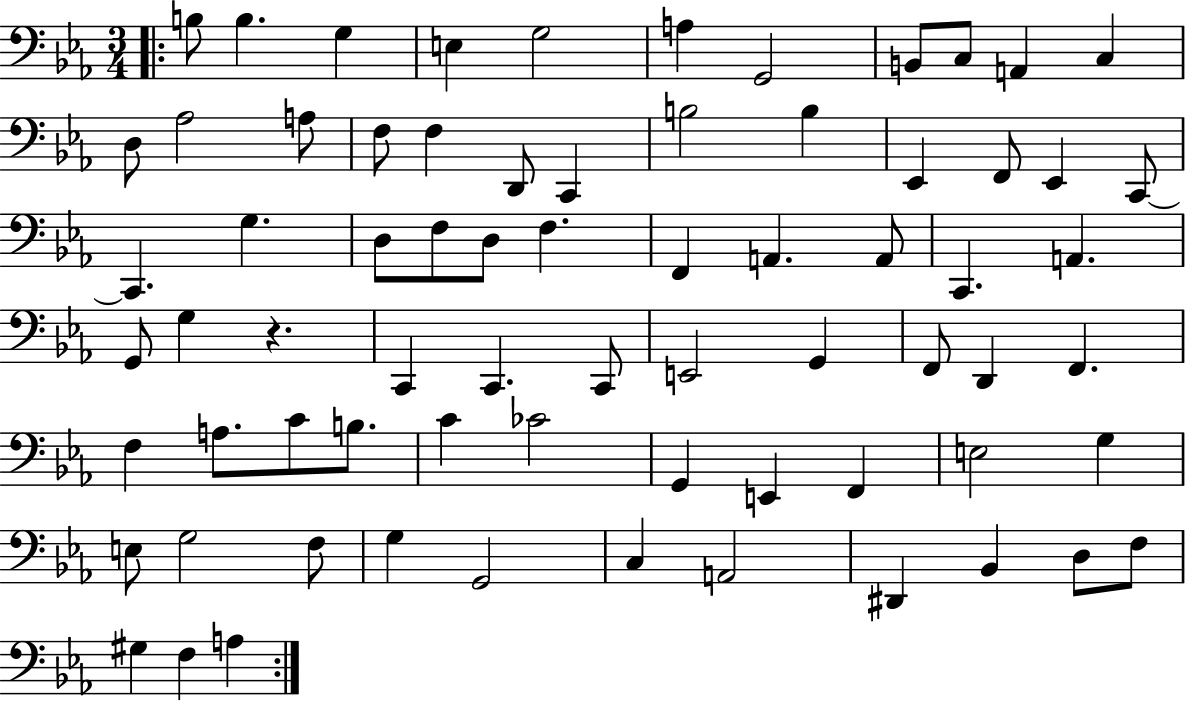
{
  \clef bass
  \numericTimeSignature
  \time 3/4
  \key ees \major
  \repeat volta 2 { \bar ".|:" b8 b4. g4 | e4 g2 | a4 g,2 | b,8 c8 a,4 c4 | \break d8 aes2 a8 | f8 f4 d,8 c,4 | b2 b4 | ees,4 f,8 ees,4 c,8~ | \break c,4. g4. | d8 f8 d8 f4. | f,4 a,4. a,8 | c,4. a,4. | \break g,8 g4 r4. | c,4 c,4. c,8 | e,2 g,4 | f,8 d,4 f,4. | \break f4 a8. c'8 b8. | c'4 ces'2 | g,4 e,4 f,4 | e2 g4 | \break e8 g2 f8 | g4 g,2 | c4 a,2 | dis,4 bes,4 d8 f8 | \break gis4 f4 a4 | }
}